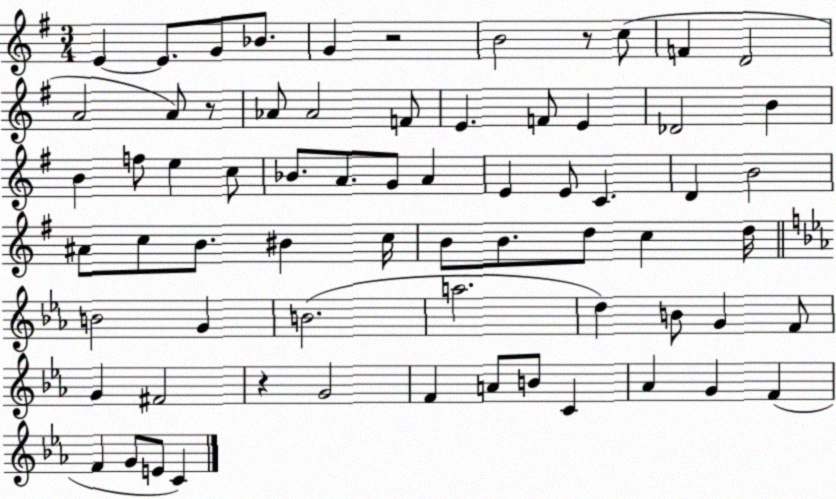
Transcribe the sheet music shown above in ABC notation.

X:1
T:
M:3/4
L:1/8
K:G
E2- E3/2 G _B3/2 | G2 z4 | B4 z (c | =F2 D4 |
A4 A) z | _A _A4 =F | E3 =F E2 | _D4 B2 |
B2 =f e2 c | _B3/2 A3/2 G A2 | E2 E C3 | D2 B4 |
^A c B3/2 ^B2 c/2 | B B3/2 d c2 d/2 ||
K:Cm
=B4 G2 | (=B6 | =a6 | d2) =B G2 F |
G2 ^F4 | z2 G4 | F2 =A =B C2 | A2 G2 (F2 |
F2 G =E C2) |]